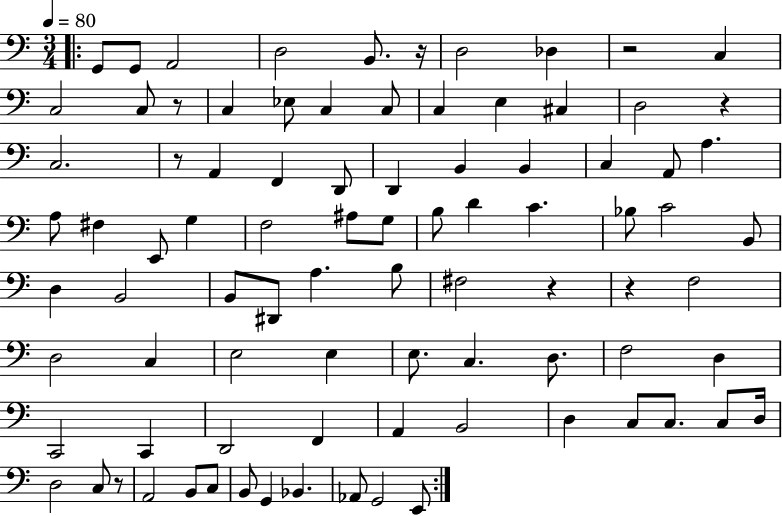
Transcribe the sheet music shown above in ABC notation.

X:1
T:
M:3/4
L:1/8
Q:1/4=80
K:C clef=bass
|: G,, G,, A,,4 | D,4 B,,3/2 z/2 | D,4 _D,2 | z4 C,2 |
C,4 C, z | C,2 _E, C,2 C, | C,2 E,2 ^C,2 | D,4 z2 |
C,6 | z A,,2 F,,2 D,, | D,,2 B,,2 B,,2 | C,2 A,, A,3 |
A, ^F,2 E,, G,2 | F,4 ^A, G, | B, D2 C3 | _B, C4 =B,, |
D,2 B,,4 | B,, ^D,, A,3 B, | ^F,4 z2 | z2 F,4 |
D,4 C,2 | E,4 E,2 | E,3/2 C,3 D,3/2 | F,4 D,2 |
C,,4 C,,2 | D,,4 F,,2 | A,,2 B,,4 | D,2 C, C,3/2 C, D,/2 |
D,4 C, z | A,,4 B,, C, | B,, G,,2 _B,,3 | _A,, G,,4 E,, :|